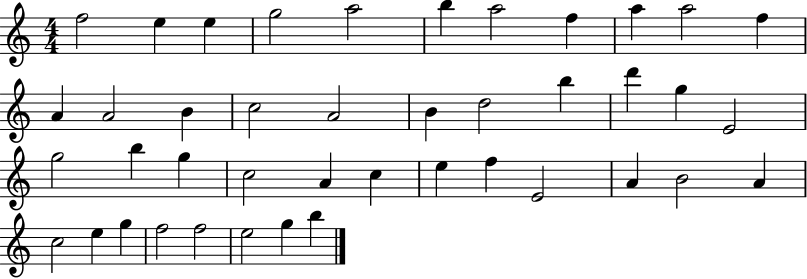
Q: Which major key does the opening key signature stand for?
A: C major